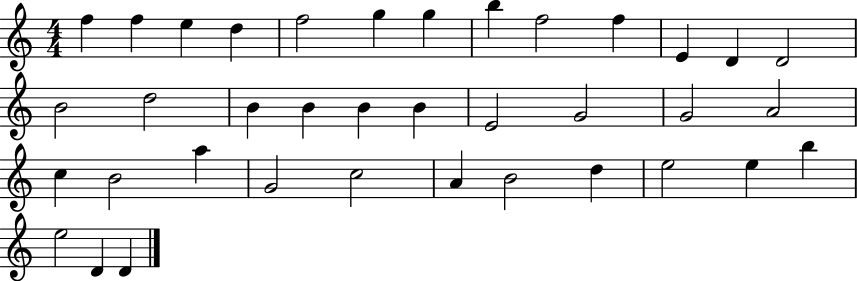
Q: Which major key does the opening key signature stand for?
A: C major